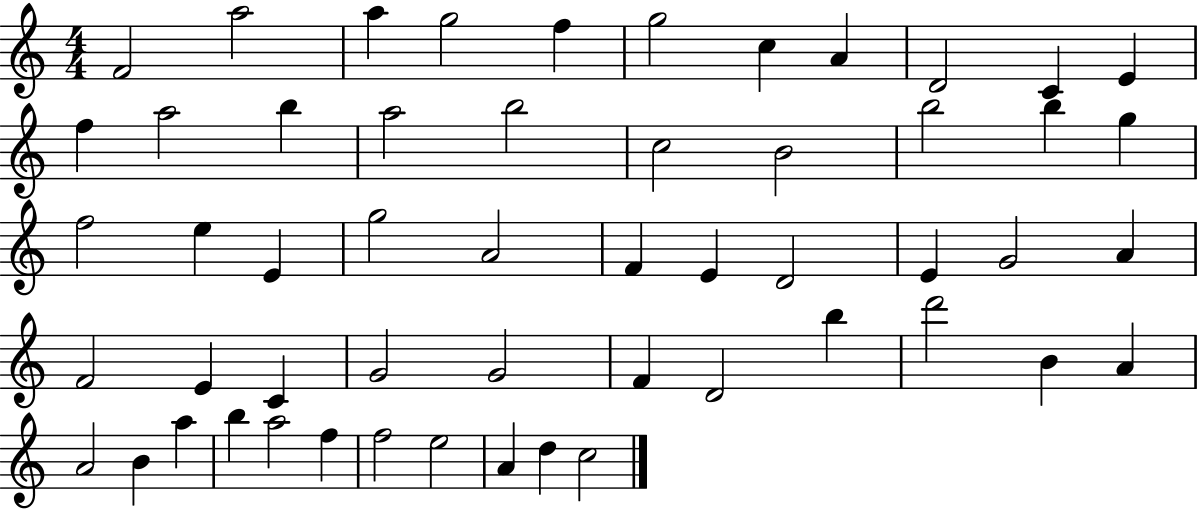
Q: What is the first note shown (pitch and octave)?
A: F4